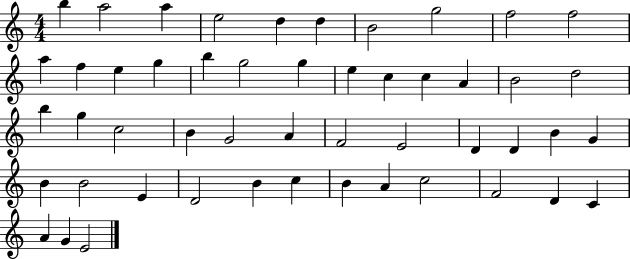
X:1
T:
M:4/4
L:1/8
K:C
b2 a4 a2 | e4 d2 d2 | B4 g4 | f4 f4 |
a2 f2 e2 g2 | b2 g4 g2 | e2 c2 c2 A2 | B4 d4 |
b2 g2 c4 | B2 G4 A2 | F4 E4 | D2 D2 B2 G2 |
B2 B4 E2 | D4 B2 c2 | B2 A2 c4 | F4 D2 C2 |
A2 G2 E4 |]